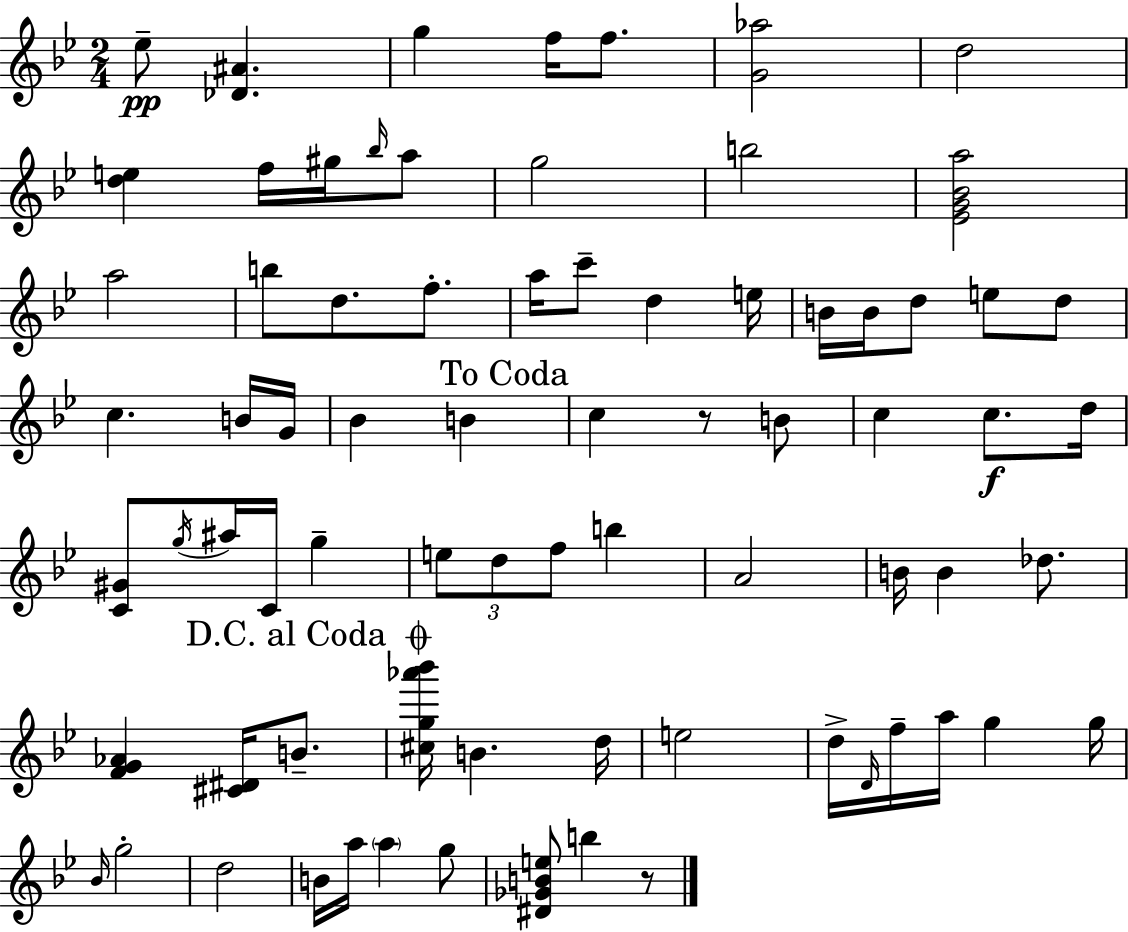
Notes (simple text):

Eb5/e [Db4,A#4]/q. G5/q F5/s F5/e. [G4,Ab5]/h D5/h [D5,E5]/q F5/s G#5/s {Bb5/s} A5/e G5/h B5/h [Eb4,G4,Bb4,A5]/h A5/h B5/e D5/e. F5/e. A5/s C6/e D5/q E5/s B4/s B4/s D5/e E5/e D5/e C5/q. B4/s G4/s Bb4/q B4/q C5/q R/e B4/e C5/q C5/e. D5/s [C4,G#4]/e {G5/s} A#5/s C4/s G5/q 3(E5/e D5/e F5/e) B5/q A4/h B4/s B4/q Db5/e. [F4,G4,Ab4]/q [C#4,D#4]/s B4/e. [C#5,G5,Ab6,Bb6]/s B4/q. D5/s E5/h D5/s {D4/s} F5/s A5/s G5/q G5/s {Bb4/s} G5/h D5/h B4/s A5/s A5/q G5/e [D#4,Gb4,B4,E5]/e B5/q R/e